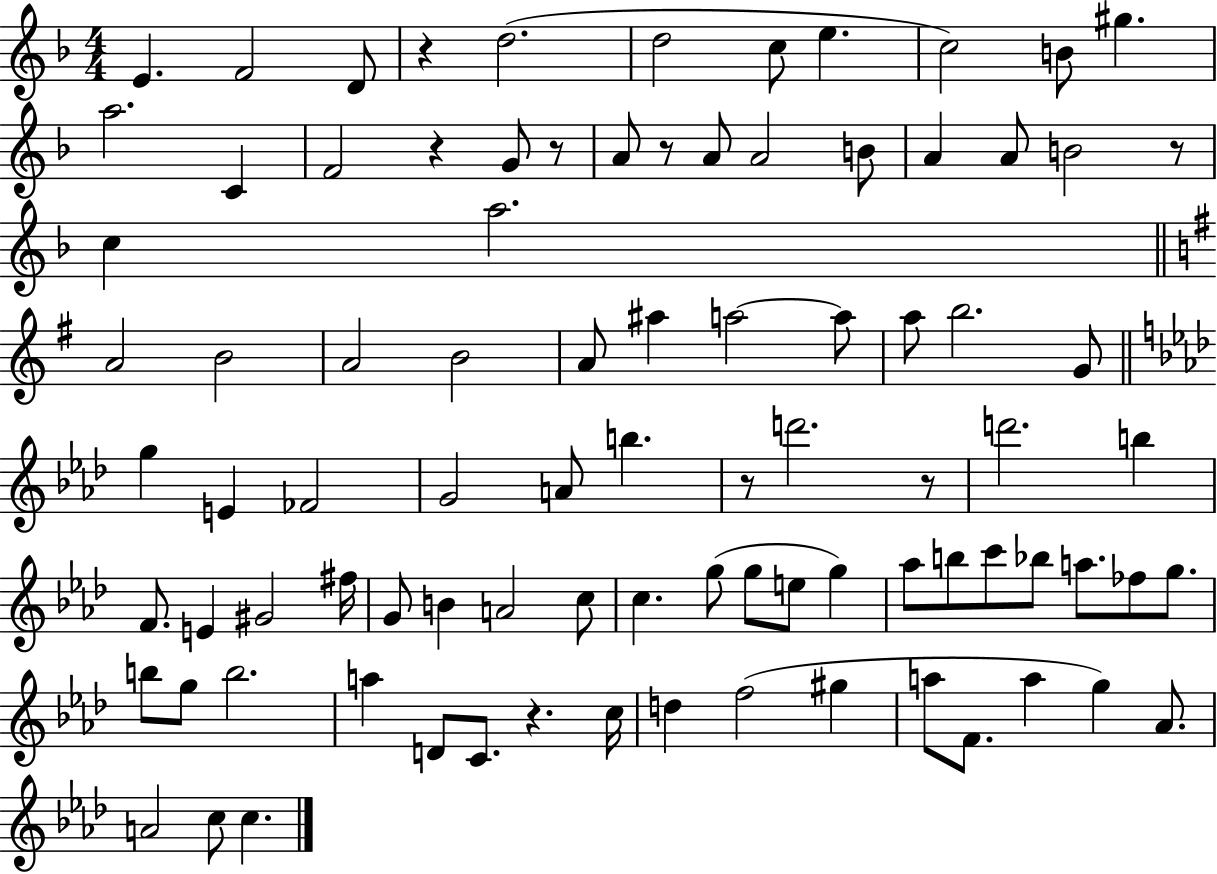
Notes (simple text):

E4/q. F4/h D4/e R/q D5/h. D5/h C5/e E5/q. C5/h B4/e G#5/q. A5/h. C4/q F4/h R/q G4/e R/e A4/e R/e A4/e A4/h B4/e A4/q A4/e B4/h R/e C5/q A5/h. A4/h B4/h A4/h B4/h A4/e A#5/q A5/h A5/e A5/e B5/h. G4/e G5/q E4/q Fb4/h G4/h A4/e B5/q. R/e D6/h. R/e D6/h. B5/q F4/e. E4/q G#4/h F#5/s G4/e B4/q A4/h C5/e C5/q. G5/e G5/e E5/e G5/q Ab5/e B5/e C6/e Bb5/e A5/e. Fb5/e G5/e. B5/e G5/e B5/h. A5/q D4/e C4/e. R/q. C5/s D5/q F5/h G#5/q A5/e F4/e. A5/q G5/q Ab4/e. A4/h C5/e C5/q.